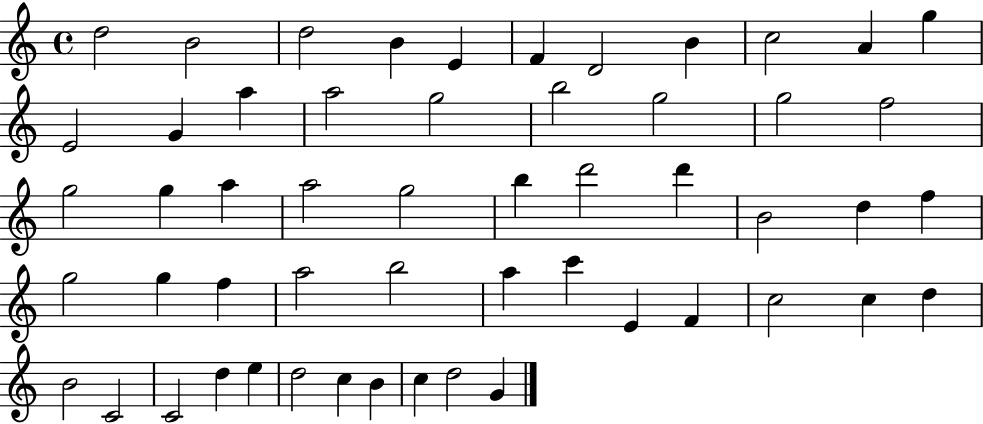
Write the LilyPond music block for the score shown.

{
  \clef treble
  \time 4/4
  \defaultTimeSignature
  \key c \major
  d''2 b'2 | d''2 b'4 e'4 | f'4 d'2 b'4 | c''2 a'4 g''4 | \break e'2 g'4 a''4 | a''2 g''2 | b''2 g''2 | g''2 f''2 | \break g''2 g''4 a''4 | a''2 g''2 | b''4 d'''2 d'''4 | b'2 d''4 f''4 | \break g''2 g''4 f''4 | a''2 b''2 | a''4 c'''4 e'4 f'4 | c''2 c''4 d''4 | \break b'2 c'2 | c'2 d''4 e''4 | d''2 c''4 b'4 | c''4 d''2 g'4 | \break \bar "|."
}